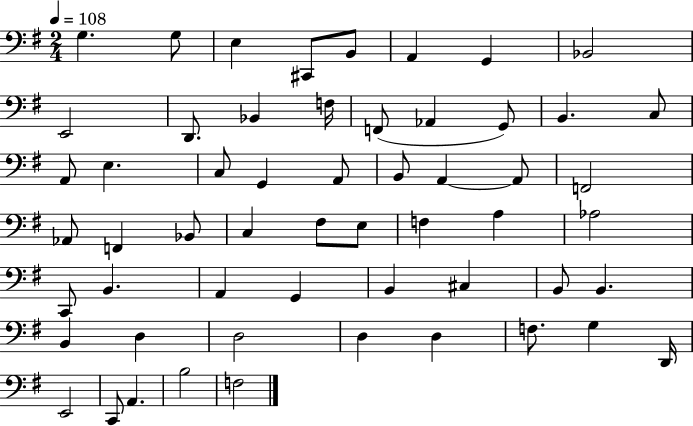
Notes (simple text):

G3/q. G3/e E3/q C#2/e B2/e A2/q G2/q Bb2/h E2/h D2/e. Bb2/q F3/s F2/e Ab2/q G2/e B2/q. C3/e A2/e E3/q. C3/e G2/q A2/e B2/e A2/q A2/e F2/h Ab2/e F2/q Bb2/e C3/q F#3/e E3/e F3/q A3/q Ab3/h C2/e B2/q. A2/q G2/q B2/q C#3/q B2/e B2/q. B2/q D3/q D3/h D3/q D3/q F3/e. G3/q D2/s E2/h C2/e A2/q. B3/h F3/h